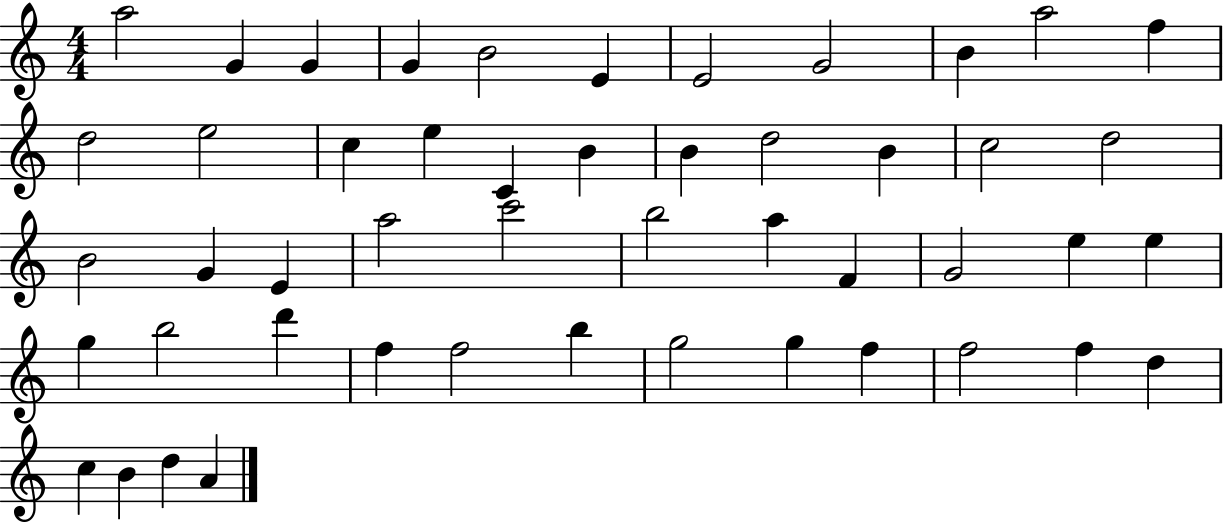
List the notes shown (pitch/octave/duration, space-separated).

A5/h G4/q G4/q G4/q B4/h E4/q E4/h G4/h B4/q A5/h F5/q D5/h E5/h C5/q E5/q C4/q B4/q B4/q D5/h B4/q C5/h D5/h B4/h G4/q E4/q A5/h C6/h B5/h A5/q F4/q G4/h E5/q E5/q G5/q B5/h D6/q F5/q F5/h B5/q G5/h G5/q F5/q F5/h F5/q D5/q C5/q B4/q D5/q A4/q